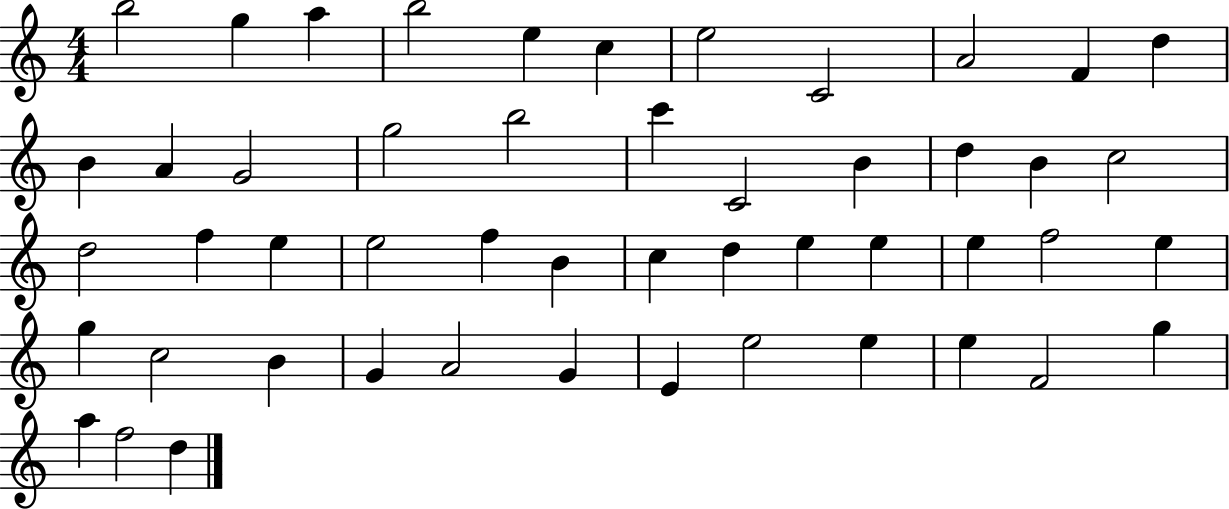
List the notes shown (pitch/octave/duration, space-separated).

B5/h G5/q A5/q B5/h E5/q C5/q E5/h C4/h A4/h F4/q D5/q B4/q A4/q G4/h G5/h B5/h C6/q C4/h B4/q D5/q B4/q C5/h D5/h F5/q E5/q E5/h F5/q B4/q C5/q D5/q E5/q E5/q E5/q F5/h E5/q G5/q C5/h B4/q G4/q A4/h G4/q E4/q E5/h E5/q E5/q F4/h G5/q A5/q F5/h D5/q